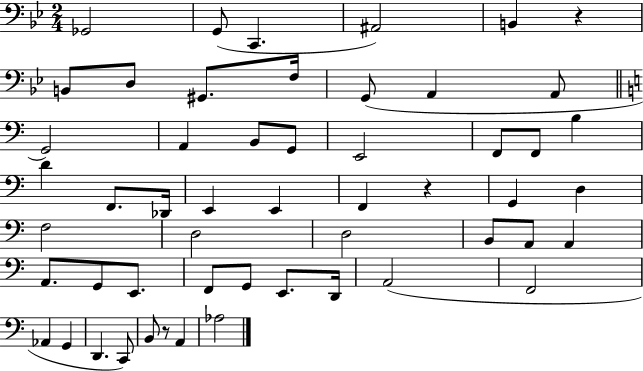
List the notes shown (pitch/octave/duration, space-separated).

Gb2/h G2/e C2/q. A#2/h B2/q R/q B2/e D3/e G#2/e. F3/s G2/e A2/q A2/e G2/h A2/q B2/e G2/e E2/h F2/e F2/e B3/q D4/q F2/e. Db2/s E2/q E2/q F2/q R/q G2/q D3/q F3/h D3/h D3/h B2/e A2/e A2/q A2/e. G2/e E2/e. F2/e G2/e E2/e. D2/s A2/h F2/h Ab2/q G2/q D2/q. C2/e B2/e R/e A2/q Ab3/h